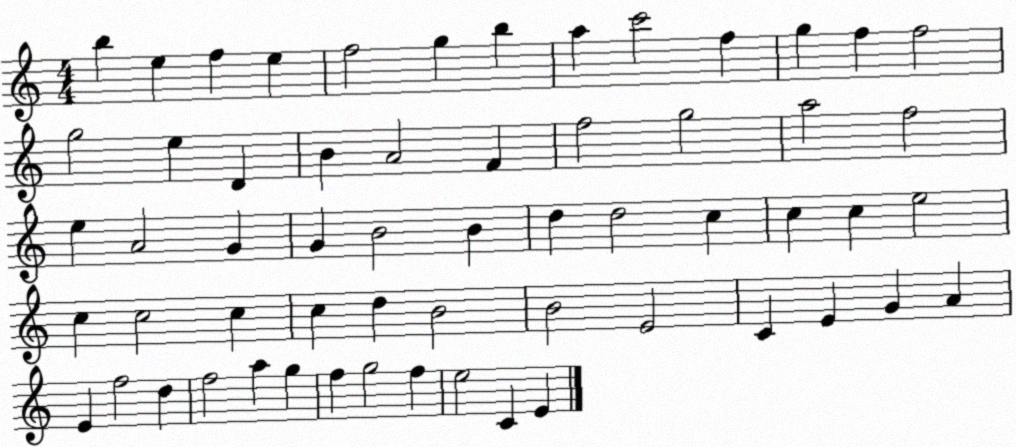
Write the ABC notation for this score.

X:1
T:
M:4/4
L:1/8
K:C
b2 e2 f2 e2 | f4 g2 b2 | a2 c'4 f2 | g2 f2 f4 |
g4 e2 D2 | B2 A4 F2 | f4 g4 | a4 f4 |
e2 A4 G2 | G2 B4 B2 | d2 d4 c2 | c2 c2 e4 |
c2 c4 c2 | c2 d2 B4 | B4 E4 | C2 E2 G2 A2 |
E2 f4 d2 | f4 a2 g2 | f2 g4 f2 | e4 C2 E2 |]